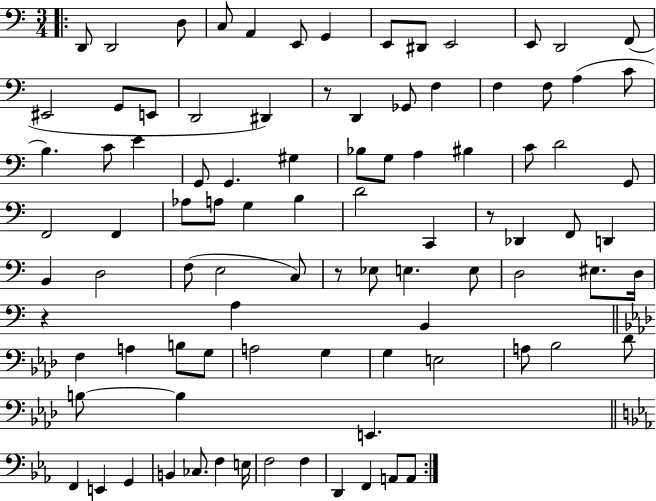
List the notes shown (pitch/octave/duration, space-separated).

D2/e D2/h D3/e C3/e A2/q E2/e G2/q E2/e D#2/e E2/h E2/e D2/h F2/e E#2/h G2/e E2/e D2/h D#2/q R/e D2/q Gb2/e F3/q F3/q F3/e A3/q C4/e B3/q. C4/e E4/q G2/e G2/q. G#3/q Bb3/e G3/e A3/q B#3/q C4/e D4/h G2/e F2/h F2/q Ab3/e A3/e G3/q B3/q D4/h C2/q R/e Db2/q F2/e D2/q B2/q D3/h F3/e E3/h C3/e R/e Eb3/e E3/q. E3/e D3/h E#3/e. D3/s R/q A3/q B2/q F3/q A3/q B3/e G3/e A3/h G3/q G3/q E3/h A3/e Bb3/h Db4/e B3/e B3/q E2/q. F2/q E2/q G2/q B2/q Cb3/e. F3/q E3/s F3/h F3/q D2/q F2/q A2/e A2/e